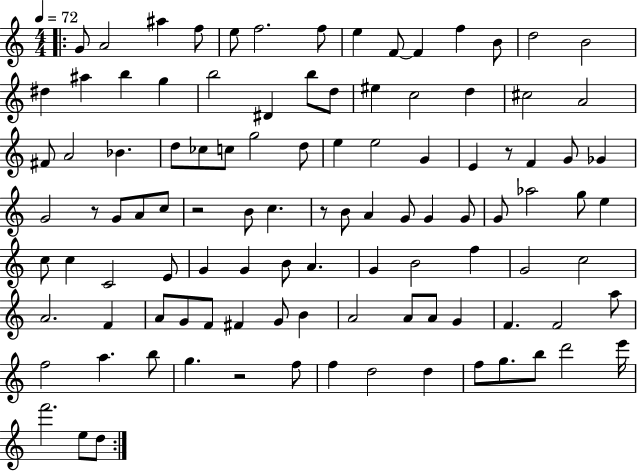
{
  \clef treble
  \numericTimeSignature
  \time 4/4
  \key c \major
  \tempo 4 = 72
  \repeat volta 2 { \bar ".|:" g'8 a'2 ais''4 f''8 | e''8 f''2. f''8 | e''4 f'8~ f'4 f''4 b'8 | d''2 b'2 | \break dis''4 ais''4 b''4 g''4 | b''2 dis'4 b''8 d''8 | eis''4 c''2 d''4 | cis''2 a'2 | \break fis'8 a'2 bes'4. | d''8 ces''8 c''8 g''2 d''8 | e''4 e''2 g'4 | e'4 r8 f'4 g'8 ges'4 | \break g'2 r8 g'8 a'8 c''8 | r2 b'8 c''4. | r8 b'8 a'4 g'8 g'4 g'8 | g'8 aes''2 g''8 e''4 | \break c''8 c''4 c'2 e'8 | g'4 g'4 b'8 a'4. | g'4 b'2 f''4 | g'2 c''2 | \break a'2. f'4 | a'8 g'8 f'8 fis'4 g'8 b'4 | a'2 a'8 a'8 g'4 | f'4. f'2 a''8 | \break f''2 a''4. b''8 | g''4. r2 f''8 | f''4 d''2 d''4 | f''8 g''8. b''8 d'''2 e'''16 | \break f'''2. e''8 d''8 | }
}